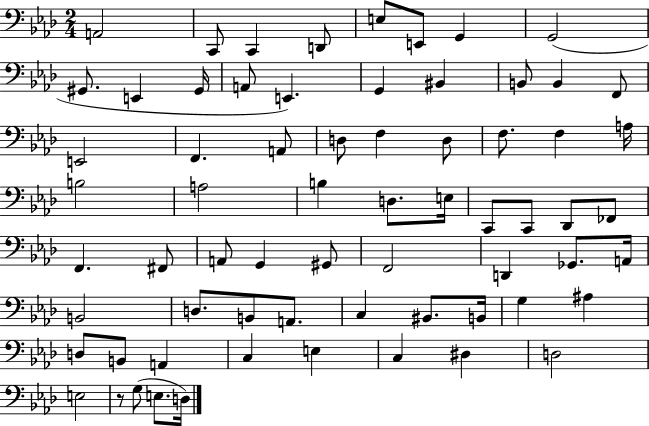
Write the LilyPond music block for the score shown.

{
  \clef bass
  \numericTimeSignature
  \time 2/4
  \key aes \major
  a,2 | c,8 c,4 d,8 | e8 e,8 g,4 | g,2( | \break gis,8. e,4 gis,16 | a,8 e,4.) | g,4 bis,4 | b,8 b,4 f,8 | \break e,2 | f,4. a,8 | d8 f4 d8 | f8. f4 a16 | \break b2 | a2 | b4 d8. e16 | c,8 c,8 des,8 fes,8 | \break f,4. fis,8 | a,8 g,4 gis,8 | f,2 | d,4 ges,8. a,16 | \break b,2 | d8. b,8 a,8. | c4 bis,8. b,16 | g4 ais4 | \break d8 b,8 a,4 | c4 e4 | c4 dis4 | d2 | \break e2 | r8 g8( e8. d16) | \bar "|."
}